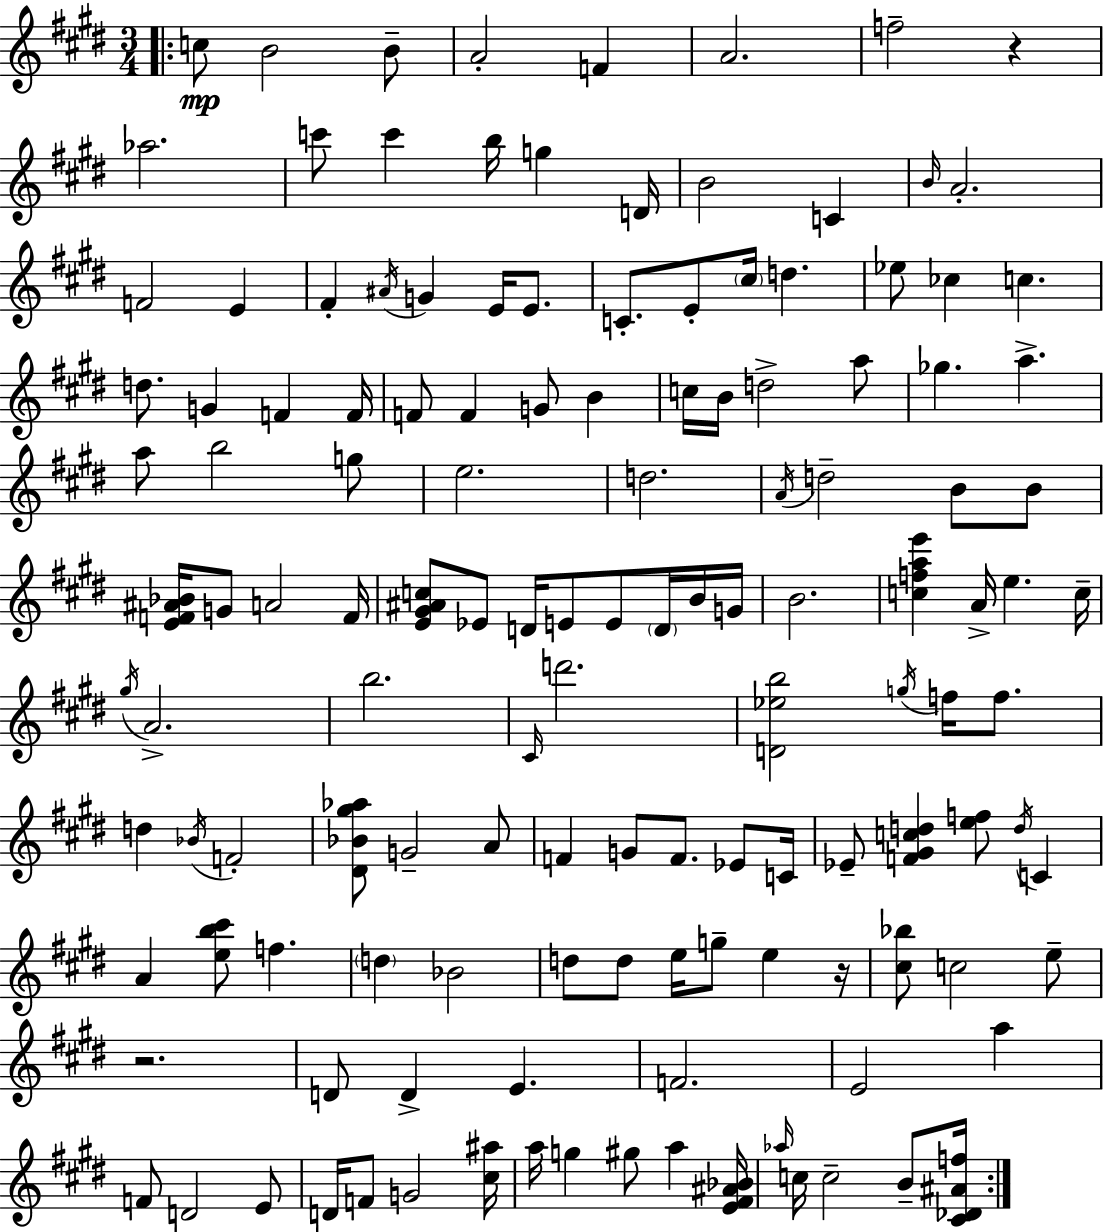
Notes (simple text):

C5/e B4/h B4/e A4/h F4/q A4/h. F5/h R/q Ab5/h. C6/e C6/q B5/s G5/q D4/s B4/h C4/q {B4/s} A4/h. F4/h E4/q F#4/q {A#4/s} G4/q E4/s E4/e. C4/e. E4/e C#5/s D5/q. Eb5/e Cb5/q C5/q. D5/e. G4/q F4/q F4/s F4/e F4/q G4/e B4/q C5/s B4/s D5/h A5/e Gb5/q. A5/q. A5/e B5/h G5/e E5/h. D5/h. {A4/s} D5/h B4/e B4/e [E4,F4,A#4,Bb4]/s G4/e A4/h F4/s [E4,G#4,A#4,C5]/e Eb4/e D4/s E4/e E4/e D4/s B4/s G4/s B4/h. [C5,F5,A5,E6]/q A4/s E5/q. C5/s {G#5/s} A4/h. B5/h. {C#4/s} D6/h. [D4,Eb5,B5]/h {G5/s} F5/s F5/e. D5/q {Bb4/s} F4/h [D#4,Bb4,G#5,Ab5]/e G4/h A4/e F4/q G4/e F4/e. Eb4/e C4/s Eb4/e [F4,G#4,C5,D5]/q [E5,F5]/e {D5/s} C4/q A4/q [E5,B5,C#6]/e F5/q. D5/q Bb4/h D5/e D5/e E5/s G5/e E5/q R/s [C#5,Bb5]/e C5/h E5/e R/h. D4/e D4/q E4/q. F4/h. E4/h A5/q F4/e D4/h E4/e D4/s F4/e G4/h [C#5,A#5]/s A5/s G5/q G#5/e A5/q [E4,F#4,A#4,Bb4]/s {Ab5/s} C5/s C5/h B4/e [C#4,Db4,A#4,F5]/s